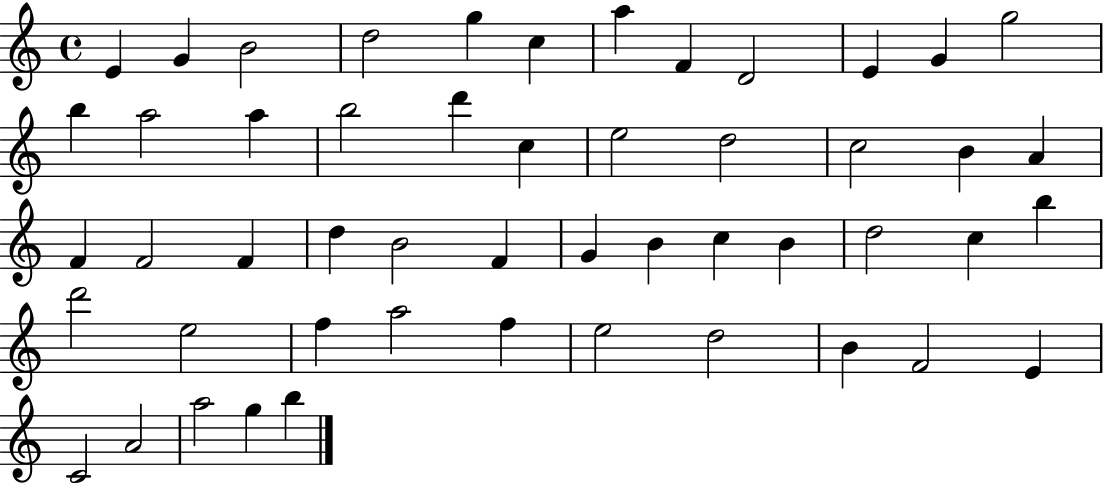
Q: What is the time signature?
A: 4/4